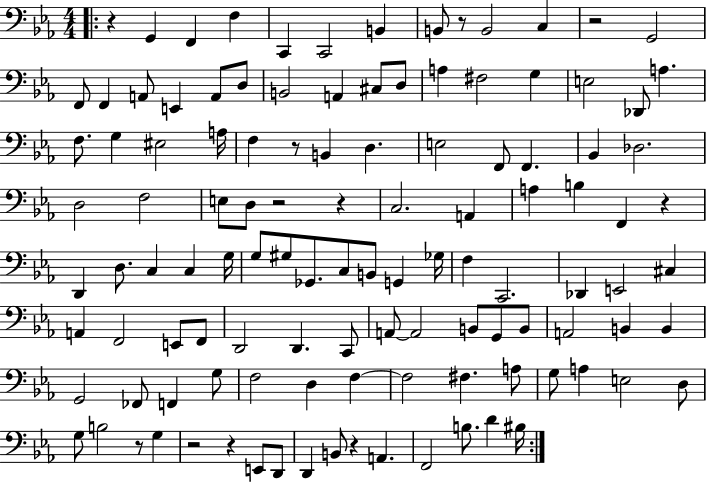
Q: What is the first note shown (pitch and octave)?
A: G2